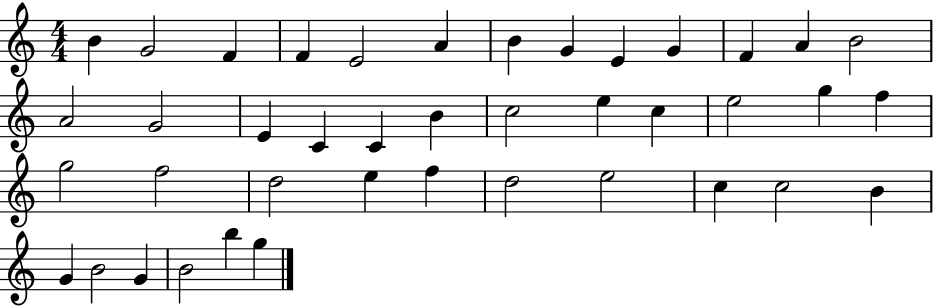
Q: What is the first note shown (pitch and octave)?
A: B4